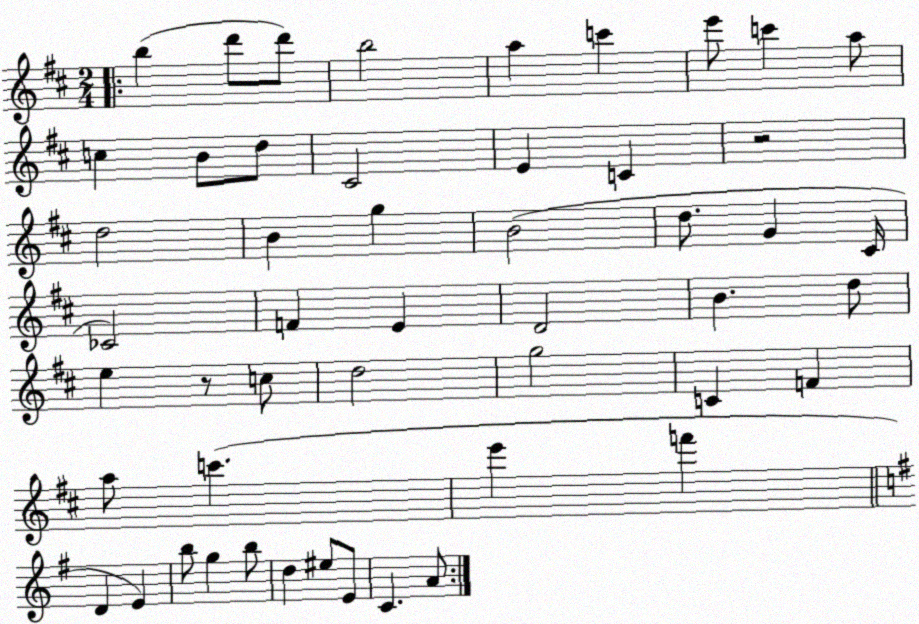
X:1
T:
M:2/4
L:1/8
K:D
|: (b2 d' d') | b4 | a2 =c'2 | e' =c'2 a |
=c2 B d | C4 | E2 =C2 | z4 |
d4 | B2 g2 | (B4 | d3/2 G2 C/2 |
_C4) | =F2 E2 | D4 | B3 d |
e2 z =c | d4 | g4 | =C2 =F2 |
a (=c'3 | e'2 =f'2 ||
K:Em
D2 E2) | b g2 b | d2 ^e =E | C3 A :|